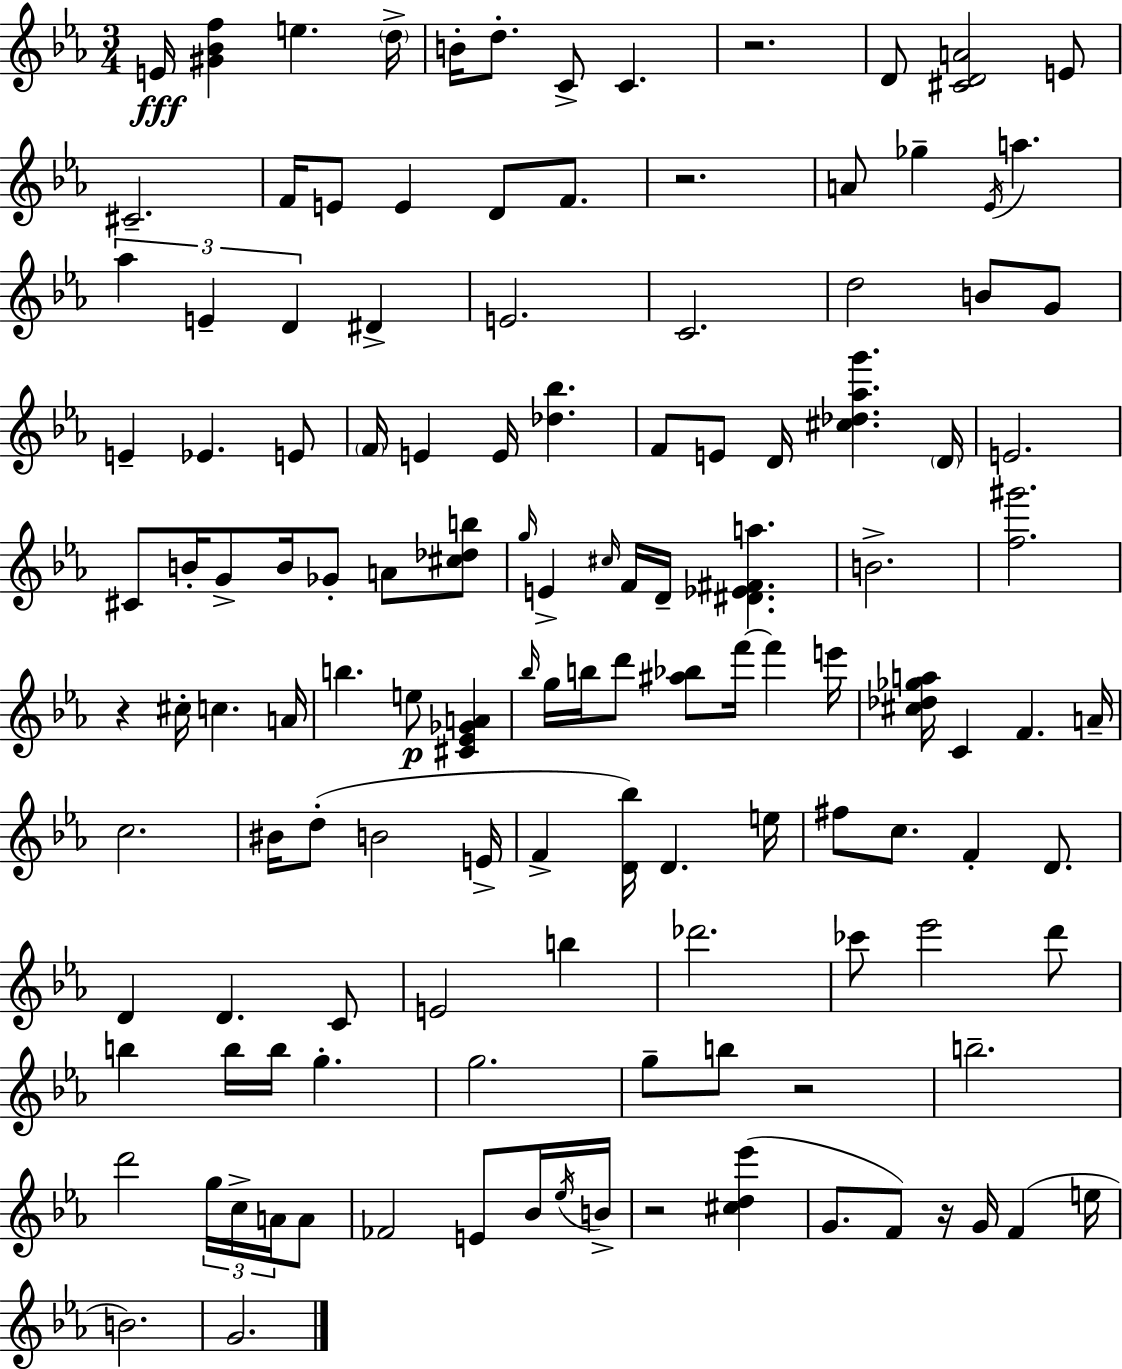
X:1
T:
M:3/4
L:1/8
K:Cm
!fff!=E/2 [^GBf]2 =e3 !accent!d/2 | .=B/2 .d3/2 !accent!C C3 | z6 | D [^CD=A]4 =E |
!tenuto!^C6 | F/2 =E =E2 D F3/2 | z6 | =A !tenuto!_g2 {/E/2} =a3 |
(3a2 !tenuto!=E2 D2 !accent!^D2 | =E6 | C6 | d4 =B G |
!tenuto!=E2 _E3 =E | F/2 =E2 =E/2 [_db]3 | F =E D/2 [^c_dag']3 =D/2 | =E6 |
^C .=B/2 !accent!G =B/2 ._G =A [^c_d=b] | {g/2} !accent!=E2 {^c/2} F/2 !tenuto!D/2 [^D_E^F=a]3 | !accent!=B6 | [f^g']6 |
z2 .^c/2 =c3 =A/2 | =b3 !p!=e [^C_E_G=A]2 | {b/2} g/2 =b/2 d' [^a_b] f'/2- f'2 =e'/2 | [^c_d_g=a]/2 =C2 F3 !tenuto!=A/2 |
c6 | ^B/2 (.d =B4 !accent!=E/2 | !accent!F2 [Db]/2) D3 =e/2 | ^f c3/2 .=F2 D3/2 |
D2 D3 C | =E4 =b2 | _d'6 | _c' e'4 d' |
=b2 =b/2 =b/2 .g3 | g6 | !tenuto!g =b z4 | !tenuto!=b6 |
d'4 (3g/2 !accent!c/2 =A/2 =A | _F4 =E B/2 {/_e/2} !accent!=B/2 | z4 ([^cde']2 | G3/2 F) z/2 G/2 (F2 =e/2 |
=B6) | G6 |]